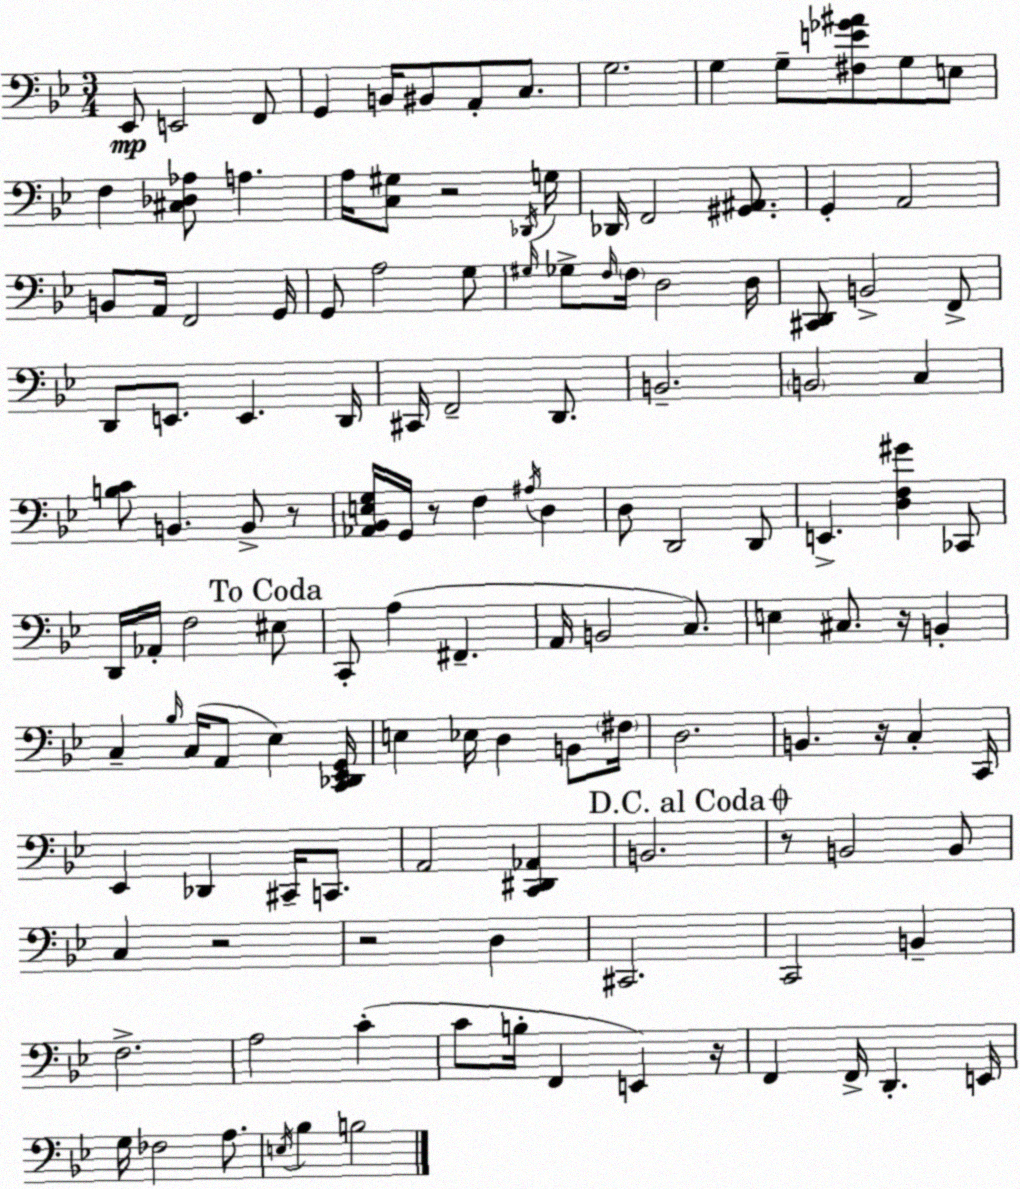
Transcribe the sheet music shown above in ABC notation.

X:1
T:
M:3/4
L:1/8
K:Gm clef=bass
!mp!E,, =E,,4 F,, | G,,2 =B,,/2 ^B,, .A,, C,3/2 | G,6 | G,2 !tenuto!G, [^F,=E_G^A] =G, =E, |
F,2 [^C,_D,_A,] =A,3 | A,/2 [C,^G,] z4 {/_D,,/2} =G,/2 | _D,,/2 F,,4 [^G,,^A,,]3/2 | .G,,2 A,,4 |
=B,, A,,/2 F,,4 G,,/2 | G,, A,4 G, | {^G,/2} !accent!_G, {F,/2} F,/2 D,4 D,/2 | [^C,,D,,] !accent!=B,,4 !accent!F,, |
D,, =E,,3/2 =E,,3 D,,/2 | ^C,,/2 !tenuto!F,,4 D,,3/2 | !tenuto!=B,,6 | =B,,4 C,2 |
[=B,C] =B,,3 !accent!=B,, z | [_A,,B,,=E,G,]/2 G,,/2 z F,2 {/^A,/2} D,2 | D, D,,4 D,, | !accent!=E,,3 [D,F,^G]2 _C,, |
D,,/2 ._A,,/2 F,4 ^E, "^To Coda"| .C,, (A,2 !tenuto!^F,,3 | A,,/2 =B,,4 C,3/2) | =E,2 ^C,3/2 z/2 .=B,,2 |
!tenuto!C,2 {B,/2} (C,/2 A,, E,2) [C,,_D,,E,,G,,]/2 | =E,2 _E,/2 D,2 =B,, ^F,/2 | D,6 | =B,,3 z/2 .C,2 C,,/2 |
E,,2 _D,,2 !tenuto!^C,,/2 =C,,3/2 | A,,4 [C,,^D,,_A,,]2 | =B,,6 "^D.C. al Coda"| !coda!z =B,,4 =B,, |
C,2 z4 | z4 D,2 | ^C,,6 | C,,4 !tenuto!=B,,2 |
!accent!F,6 | A,4 (.C2 | C .=B,/2 F,,2 =E,,2) z/2 | F,,2 !accent!F,,/2 .D,,3 =E,,/2 |
G,/2 _F,4 A,3/2 | {/=E,/2} B,2 =B,4 |]